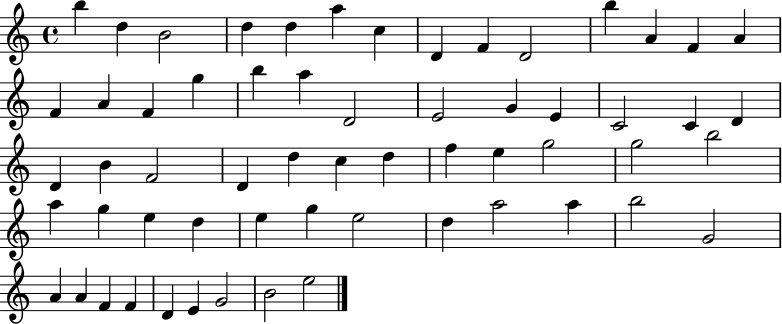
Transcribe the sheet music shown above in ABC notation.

X:1
T:
M:C
L:1/8
K:C
b2 d2 B4 | d2 d2 a2 c2 | D2 F2 D4 | b2 A2 F2 A2 |
F2 A2 F2 g2 | b2 a2 D4 | E4 G2 E2 | C4 C2 D2 |
D2 B2 F4 | D2 d2 c2 d2 | f2 e2 g4 | g4 b4 |
a2 g2 e2 d2 | e2 g2 e4 | d2 a4 a2 | b4 G4 |
A2 A2 F2 F2 | D2 E2 G4 | B4 e4 |]